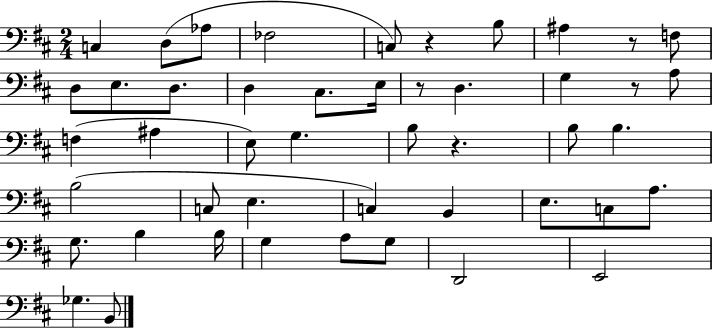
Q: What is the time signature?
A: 2/4